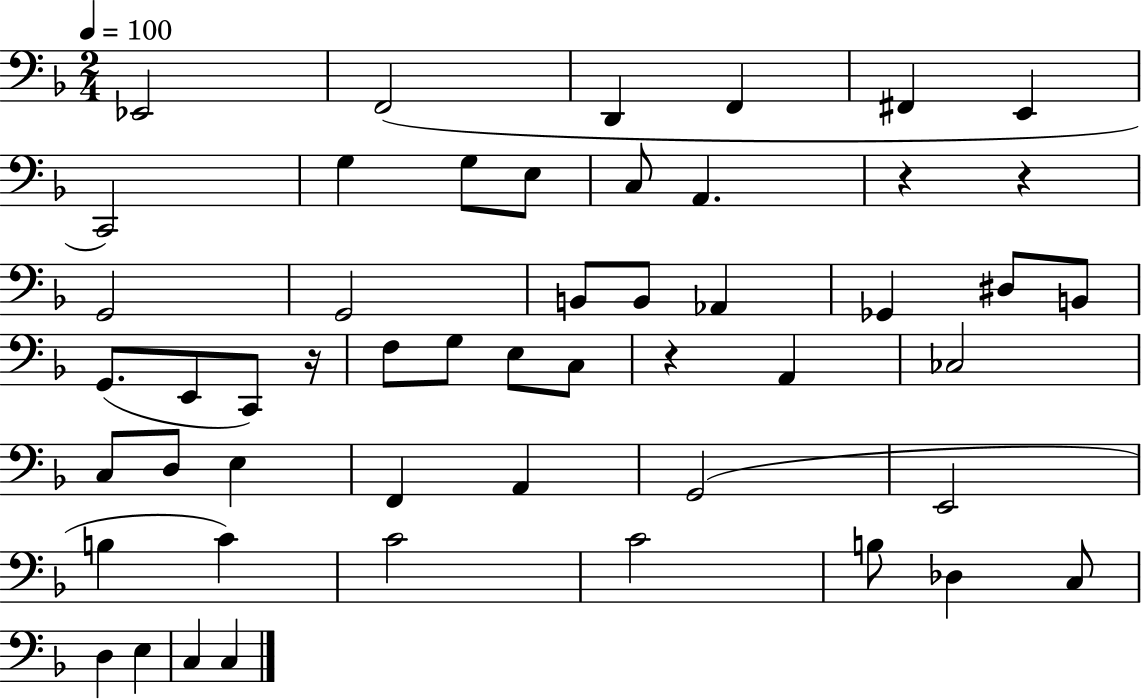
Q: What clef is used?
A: bass